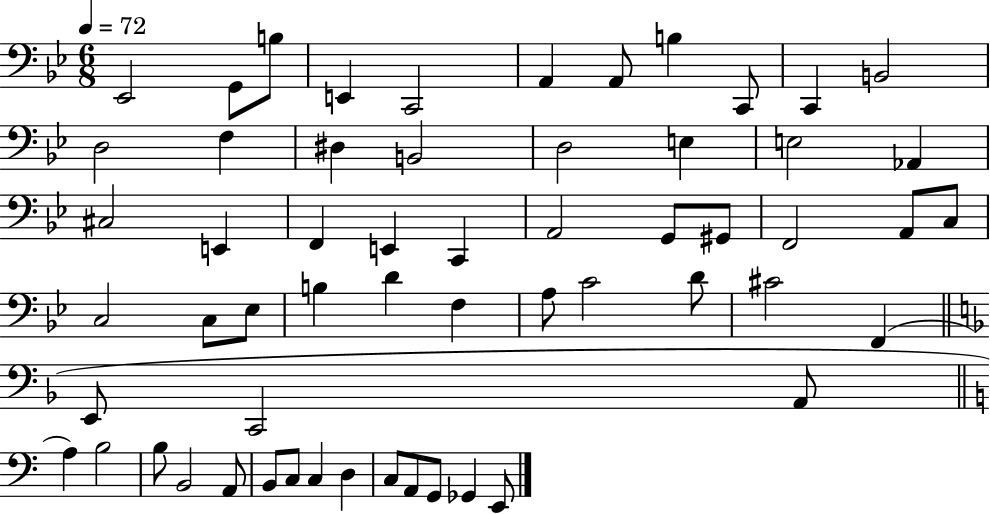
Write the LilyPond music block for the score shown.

{
  \clef bass
  \numericTimeSignature
  \time 6/8
  \key bes \major
  \tempo 4 = 72
  ees,2 g,8 b8 | e,4 c,2 | a,4 a,8 b4 c,8 | c,4 b,2 | \break d2 f4 | dis4 b,2 | d2 e4 | e2 aes,4 | \break cis2 e,4 | f,4 e,4 c,4 | a,2 g,8 gis,8 | f,2 a,8 c8 | \break c2 c8 ees8 | b4 d'4 f4 | a8 c'2 d'8 | cis'2 f,4( | \break \bar "||" \break \key f \major e,8 c,2 a,8 | \bar "||" \break \key c \major a4) b2 | b8 b,2 a,8 | b,8 c8 c4 d4 | c8 a,8 g,8 ges,4 e,8 | \break \bar "|."
}